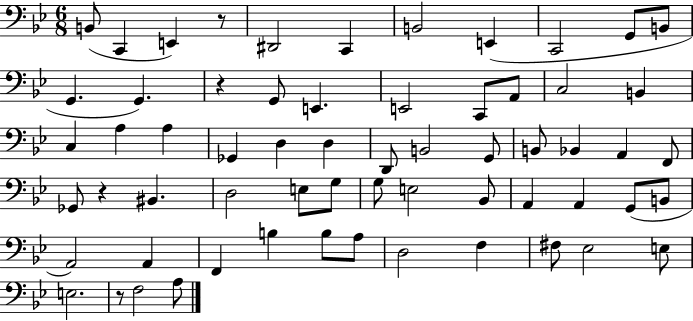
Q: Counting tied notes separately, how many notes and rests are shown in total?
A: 62